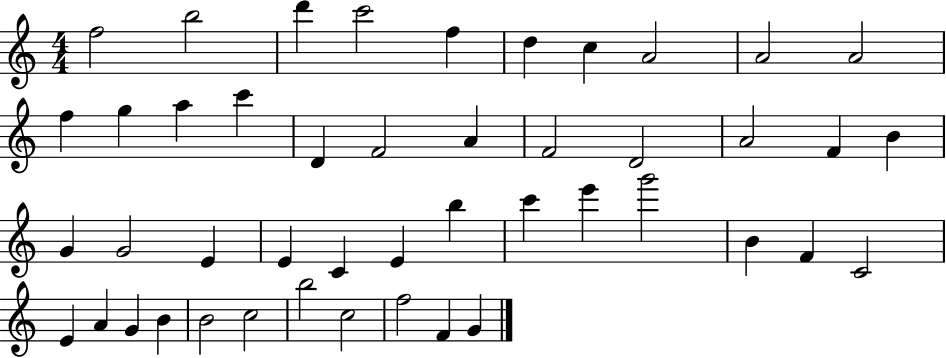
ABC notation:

X:1
T:
M:4/4
L:1/8
K:C
f4 b4 | d'2 c'4 f2 | d2 c2 A4 | A4 A4 |
f2 g2 a2 c'2 | D2 F4 A2 | F4 D4 | A4 F2 B2 |
G2 G4 E2 | E2 C2 E2 b2 | c'2 e'2 g'4 | B2 F2 C4 |
E2 A2 G2 B2 | B4 c4 | b4 c4 | f4 F2 G2 |]